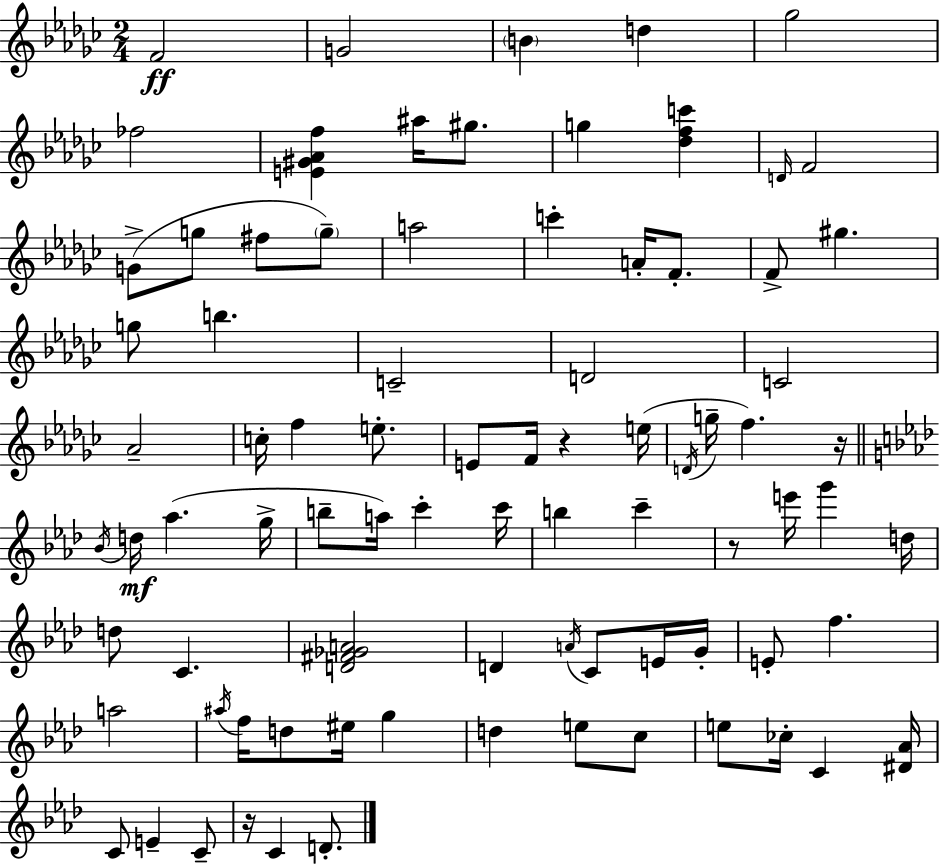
X:1
T:
M:2/4
L:1/8
K:Ebm
!ff!F4 | =G4 | =B2 =d2 | g4 |
_f4 | [=E^GAf]2 ^a/2 ^g3/2 | =g2 [df=c']2 | {=D/2} F4 |
(!accent!=G =g ^f !tenuto!=g) | =a4 | .=c'2 .=A/2 .F3/2 | !accent!F ^g3 |
=g =b3 | !tenuto!=C4 | =D4 | =C4 |
!tenuto!A4 | .=c/2 f2 .=e3/2 | =E F/2 z2 (=e/2 | {/=D/2} !tenuto!=g/2 f3) z/2 ||
K:Ab
{/B/2} !mf!=d/2 (a3 !accent!g/2 | !tenuto!=b =a/2) .c'2 c'/2 | =b2 !tenuto!c'2 | z =e'/2 g'2 =d/2 |
=d C3 | [=D^F_G=A]4 | =D2 {/=A/2} C =E/2 .G/2 | .=E f3 |
=a4 | {/^a/2} f/2 =d ^e/2 g2 | =d2 =e c | =e ._c/2 =C2 [^DA]/2 |
C !tenuto!=E2 !tenuto!C | z/2 C2 .=D3/2 |]